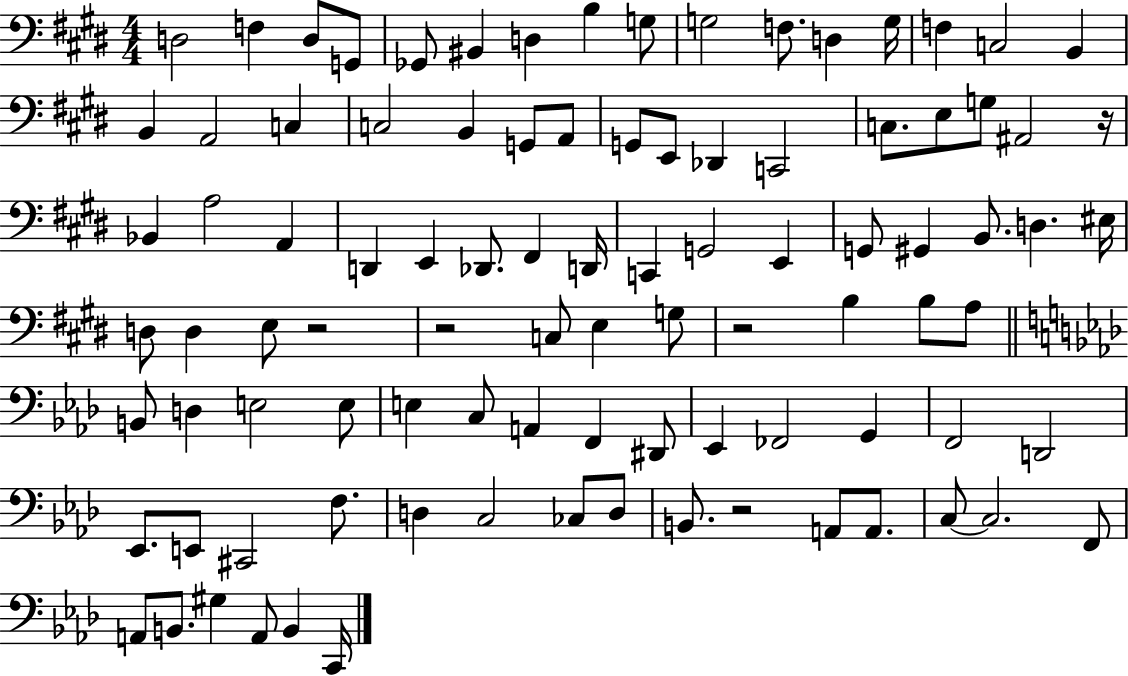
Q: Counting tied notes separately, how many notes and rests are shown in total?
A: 95